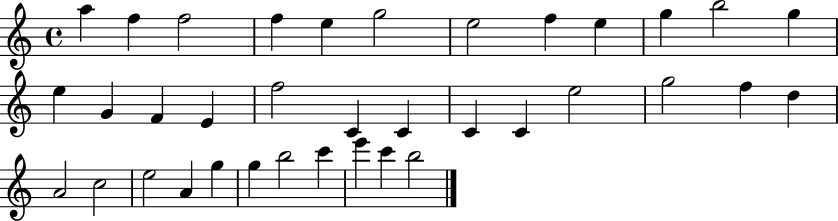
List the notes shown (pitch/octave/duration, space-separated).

A5/q F5/q F5/h F5/q E5/q G5/h E5/h F5/q E5/q G5/q B5/h G5/q E5/q G4/q F4/q E4/q F5/h C4/q C4/q C4/q C4/q E5/h G5/h F5/q D5/q A4/h C5/h E5/h A4/q G5/q G5/q B5/h C6/q E6/q C6/q B5/h